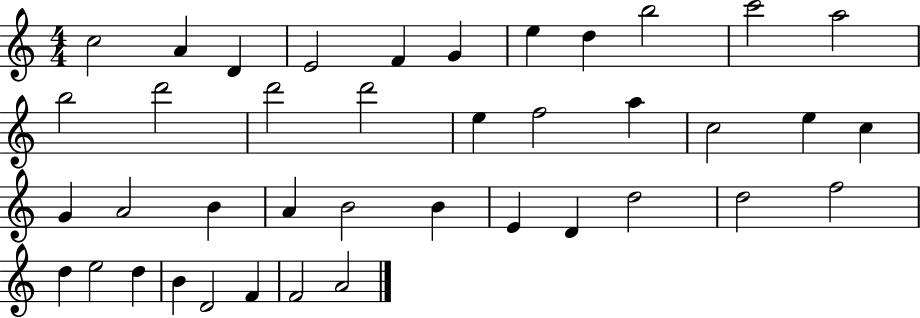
X:1
T:
M:4/4
L:1/8
K:C
c4 A2 D2 | E4 F2 G2 | e2 d2 b4 | c'4 a4 |
b4 d'4 | d'4 d'4 | e2 f4 a2 | c4 e2 c2 |
G2 A4 B2 | A2 B4 B2 | E2 D2 d4 | d4 f4 |
d2 e4 d2 | B2 D4 F2 | F4 A4 |]